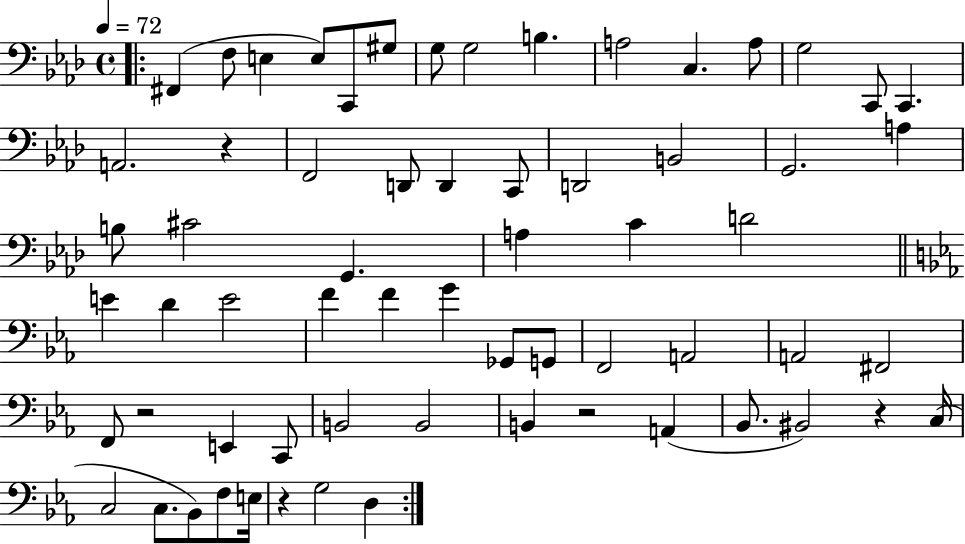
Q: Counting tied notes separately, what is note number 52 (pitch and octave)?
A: C3